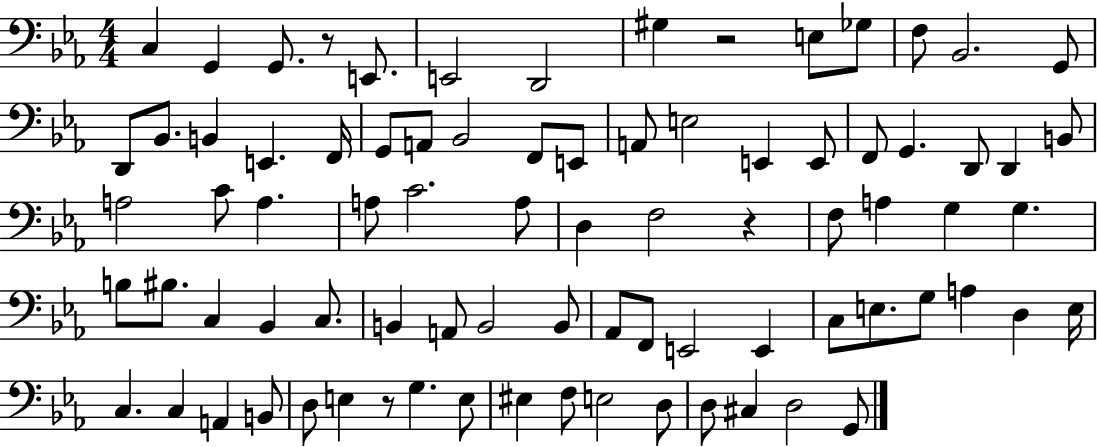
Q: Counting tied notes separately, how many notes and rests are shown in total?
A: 82